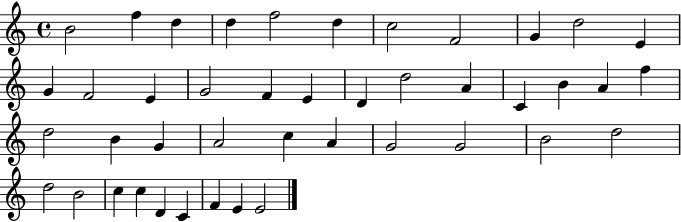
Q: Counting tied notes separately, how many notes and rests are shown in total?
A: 43